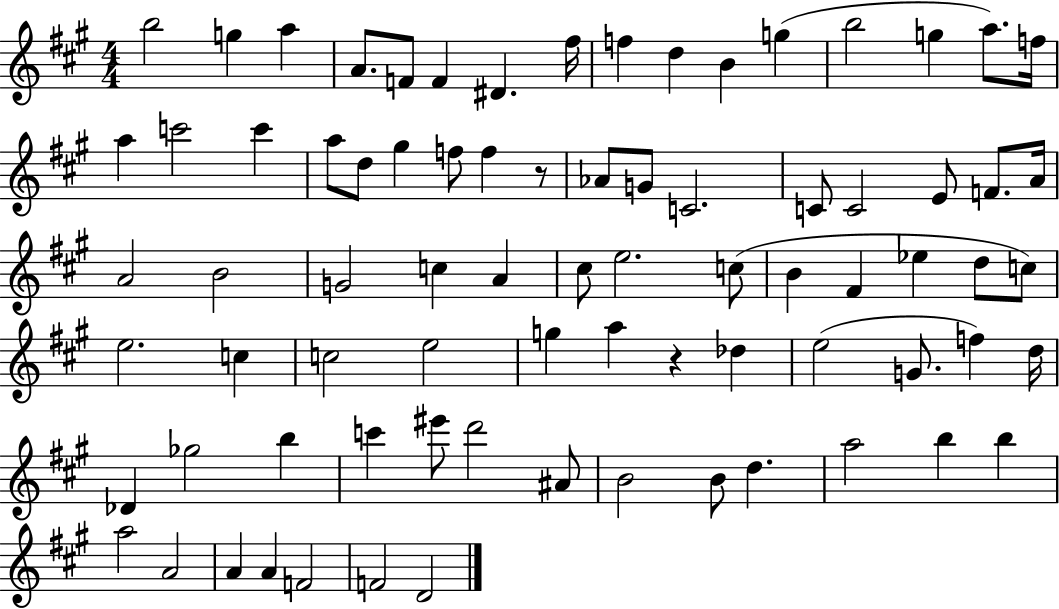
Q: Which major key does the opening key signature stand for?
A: A major